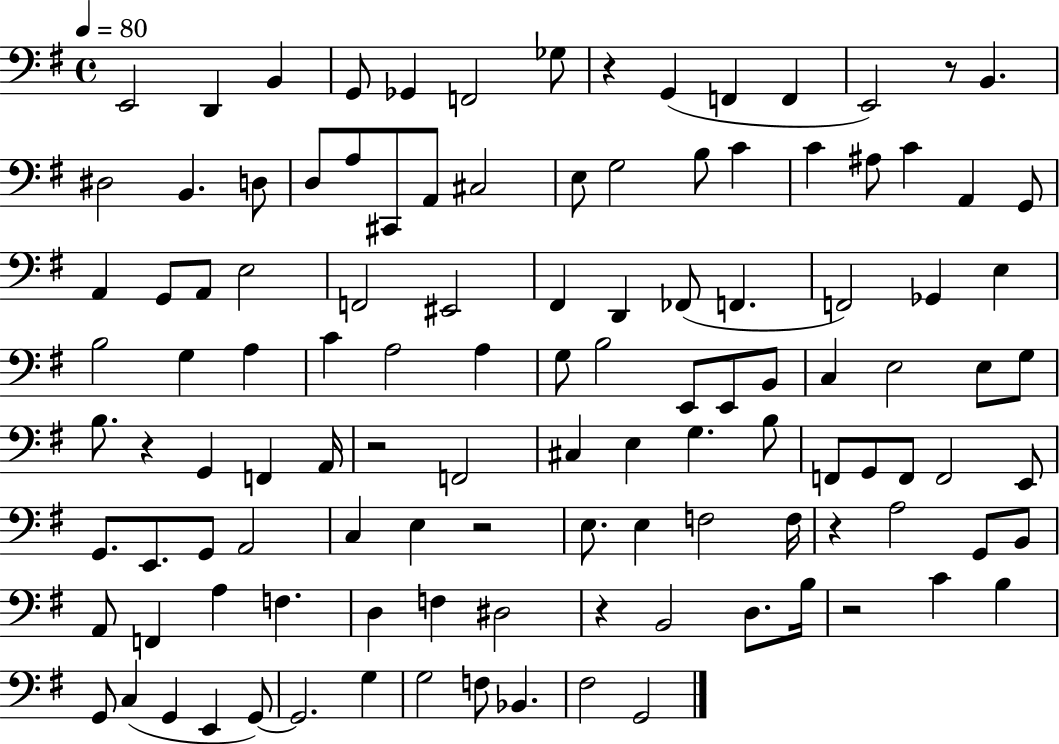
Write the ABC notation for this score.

X:1
T:
M:C
L:1/8
Q:1/4=80
K:G clef=bass
E,,4 D,,2 B,,2 | G,, _G,,2 =F,,4 _G, | z2 (G,,2 =F,,2 =F,,2 | E,,4) z B,,3 |
^D,4 B,,3 =D, | D, A, ^C,, A,, ^C,4 | E, G,4 B, C2 | C2 ^A, C2 =A,,2 G,, |
A,,2 G,, A,, E,4 | =F,,4 ^E,,4 | F,,2 D,,2 (_F,, =F,,3 | =F,,4) _G,,2 E,2 |
B,4 G,2 A,2 | C2 A,4 A,2 | G, B,4 E,, E,, B,, | C,2 E,4 E, G, |
B,3/2 z2 G,,2 =F,,2 A,,/2 | z4 =F,,4 | ^C,2 E,2 G,3 B, | =F,, G,, =F,, =F,,4 E,, |
G,,3/2 E,,3/2 G,, A,,4 | C,2 E,2 z4 | E,3/2 E,2 =F,4 =F,/2 | z2 A,4 G,, B,, |
A,, =F,,2 A,2 =F,3 | D,2 =F,2 ^D,4 | z2 B,,4 D,3/2 B,/2 | z4 C2 B,2 |
G,, (C,2 G,,2 E,,2 G,,-) | G,,6 G,2 | G,4 =F, _B,,3 | F,4 G,,4 |]